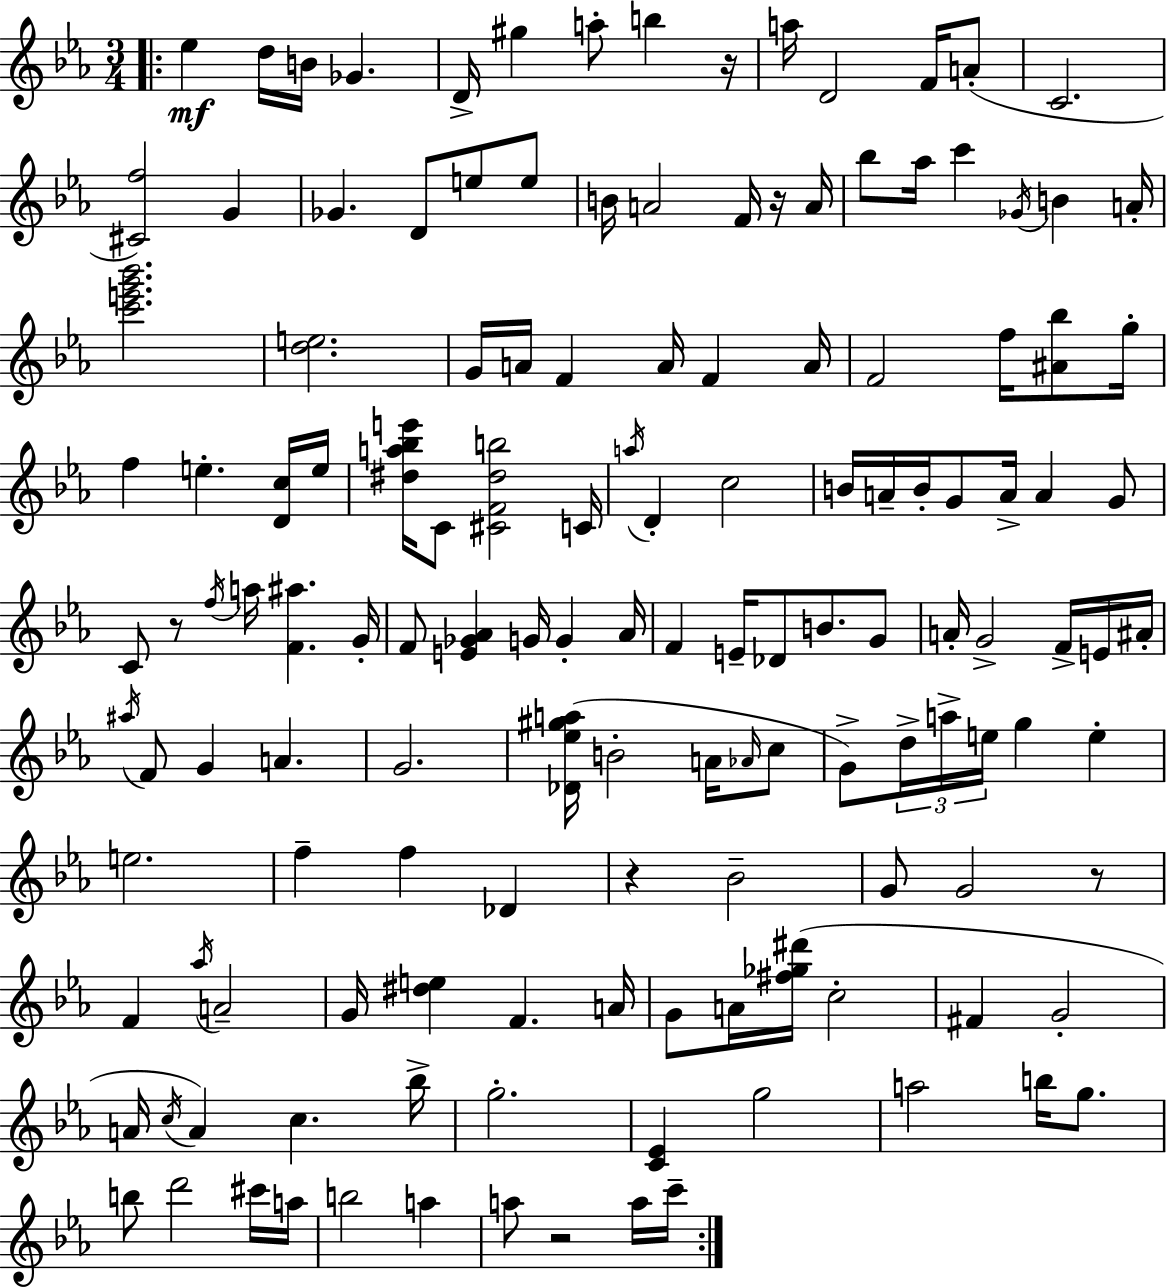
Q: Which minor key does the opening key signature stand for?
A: C minor